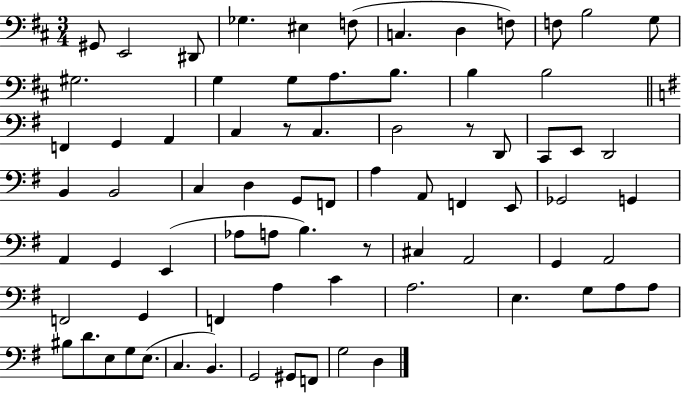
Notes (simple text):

G#2/e E2/h D#2/e Gb3/q. E#3/q F3/e C3/q. D3/q F3/e F3/e B3/h G3/e G#3/h. G3/q G3/e A3/e. B3/e. B3/q B3/h F2/q G2/q A2/q C3/q R/e C3/q. D3/h R/e D2/e C2/e E2/e D2/h B2/q B2/h C3/q D3/q G2/e F2/e A3/q A2/e F2/q E2/e Gb2/h G2/q A2/q G2/q E2/q Ab3/e A3/e B3/q. R/e C#3/q A2/h G2/q A2/h F2/h G2/q F2/q A3/q C4/q A3/h. E3/q. G3/e A3/e A3/e B#3/e D4/e. E3/e G3/e E3/e. C3/q. B2/q. G2/h G#2/e F2/e G3/h D3/q